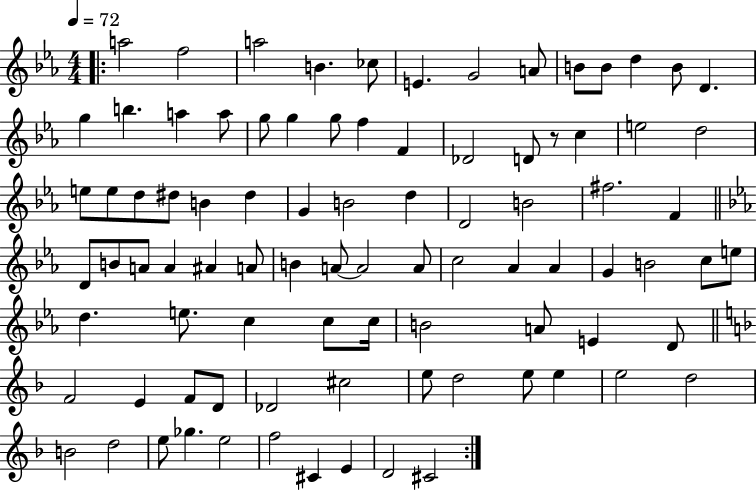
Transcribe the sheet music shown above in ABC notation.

X:1
T:
M:4/4
L:1/8
Q:1/4=72
K:Eb
|: =a4 f4 | =a4 =B3 _c | =E3 G4 =A | =B =B d2 =B D3 |
g2 =b3 =a2 =a | g g2 g f2 F2 | _D4 =D z c2 | =e4 d4 |
=e =e d ^d =B2 ^d2 | G2 =B4 d2 | D4 =B4 | ^f6 =F2 ||
K:Eb
D =B =A =A2 ^A2 =A | =B2 =A- =A4 =A | c4 A2 A2 | G2 =B4 c =e |
d3 =e3/2 c2 c c/2 | =B4 =A =E2 D ||
K:Dm
F4 E2 F D | _D4 ^c4 | e d4 e e2 | e4 d4 |
=B4 d4 | e _g3 e4 | f4 ^C2 E2 | D4 ^C4 :|